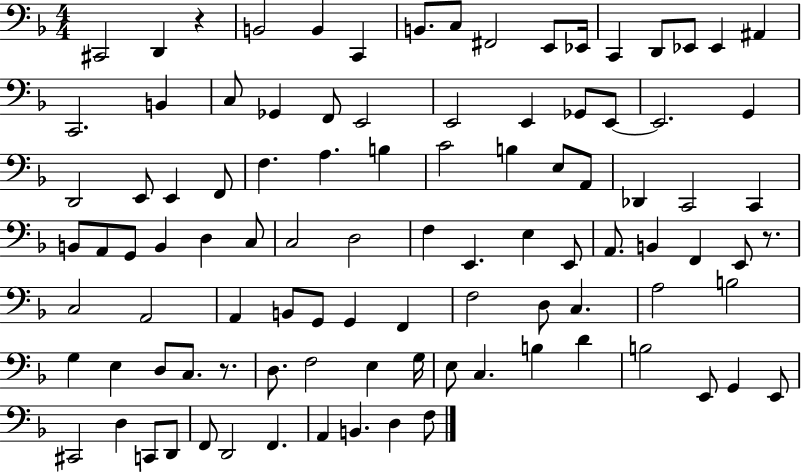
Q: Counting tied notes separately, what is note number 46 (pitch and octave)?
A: D3